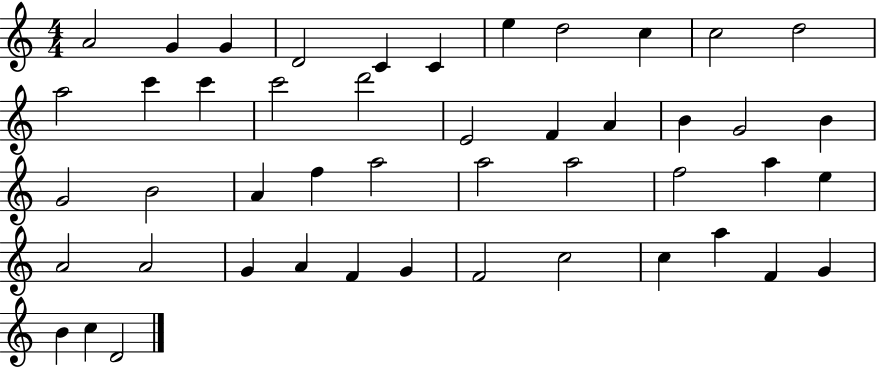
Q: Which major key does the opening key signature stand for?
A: C major